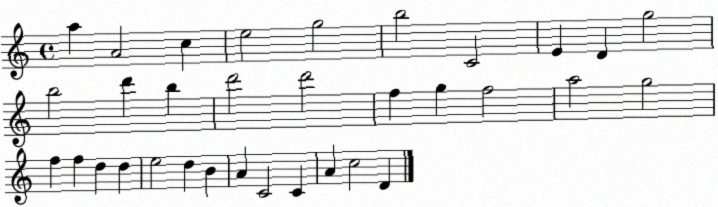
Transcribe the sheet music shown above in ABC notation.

X:1
T:
M:C
L:1/8
K:C
a2 A4 c2 | e4 g4 | b4 C4 | E2 D2 g4 |
b4 d'2 b2 | d'4 d'4 | f2 g2 f4 | a4 g4 |
f2 f2 d2 d2 | e4 d2 B2 | A2 C4 C2 | A2 c4 D2 |]